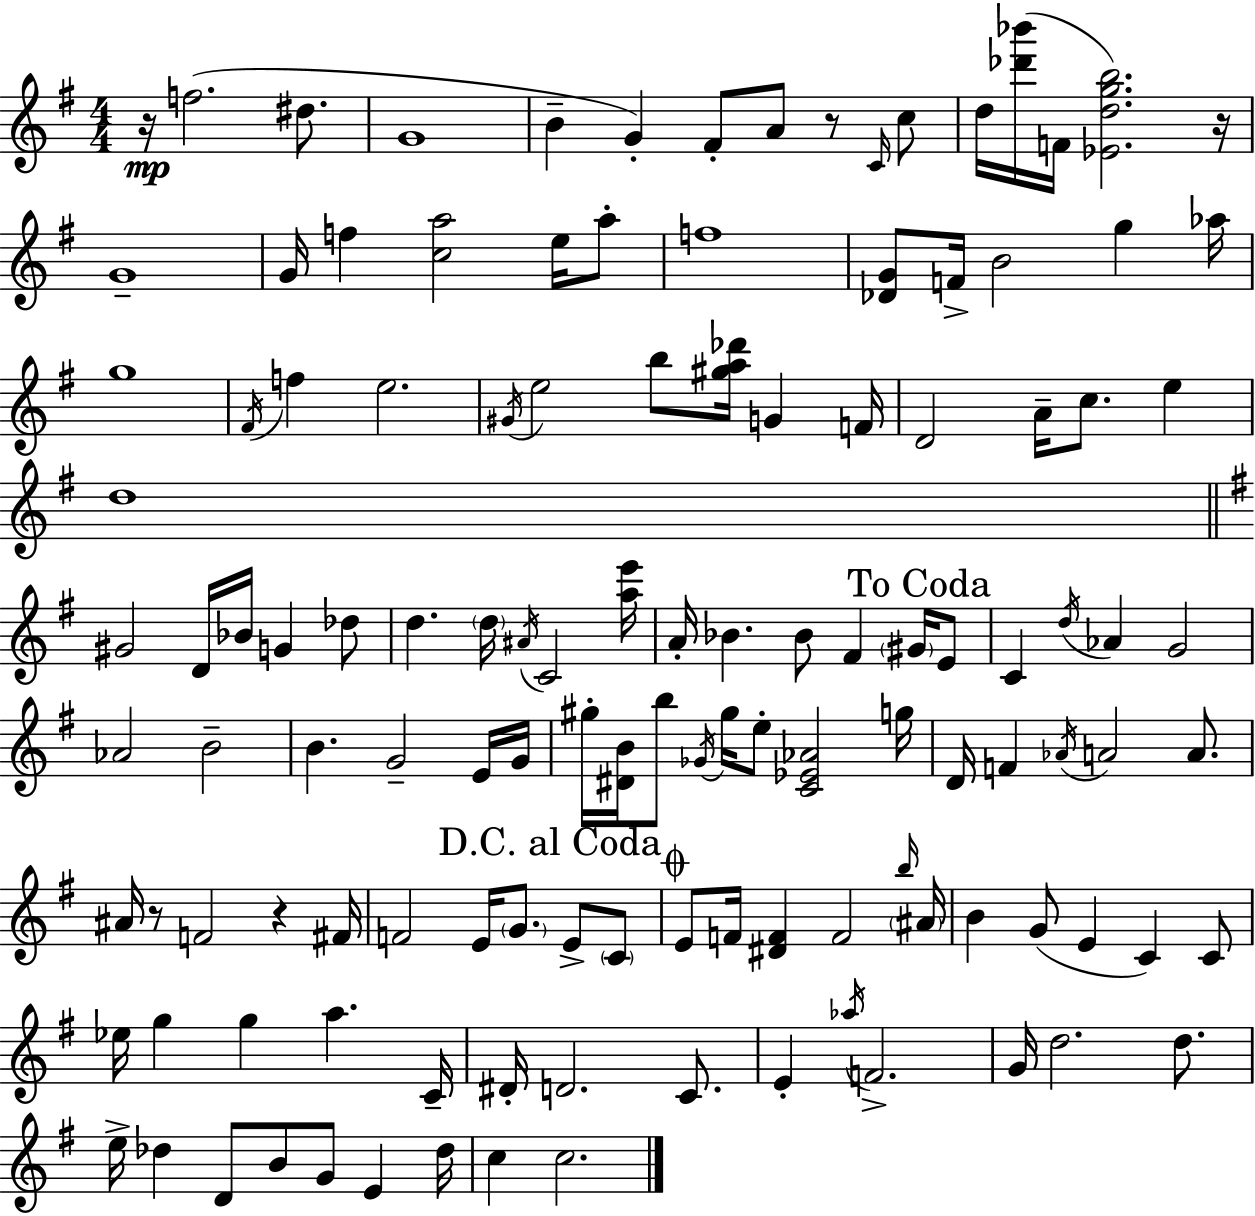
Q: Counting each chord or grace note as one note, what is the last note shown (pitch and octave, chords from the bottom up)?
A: C5